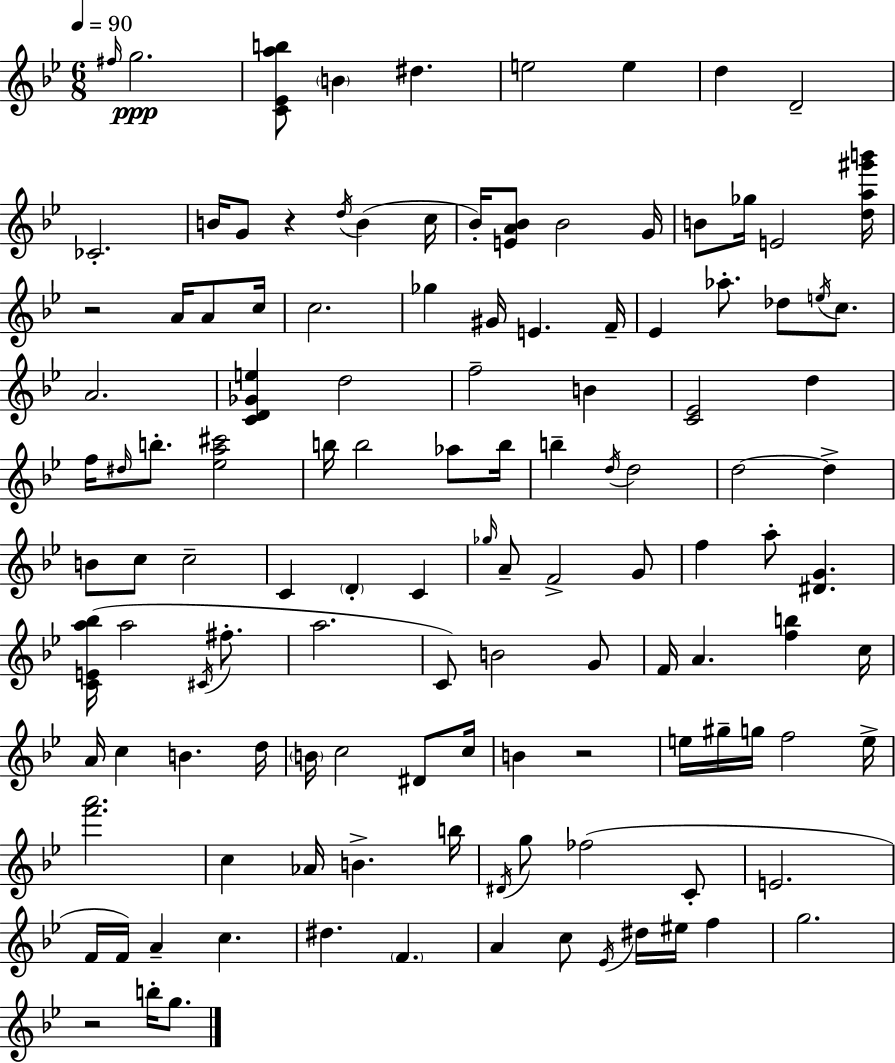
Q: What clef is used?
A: treble